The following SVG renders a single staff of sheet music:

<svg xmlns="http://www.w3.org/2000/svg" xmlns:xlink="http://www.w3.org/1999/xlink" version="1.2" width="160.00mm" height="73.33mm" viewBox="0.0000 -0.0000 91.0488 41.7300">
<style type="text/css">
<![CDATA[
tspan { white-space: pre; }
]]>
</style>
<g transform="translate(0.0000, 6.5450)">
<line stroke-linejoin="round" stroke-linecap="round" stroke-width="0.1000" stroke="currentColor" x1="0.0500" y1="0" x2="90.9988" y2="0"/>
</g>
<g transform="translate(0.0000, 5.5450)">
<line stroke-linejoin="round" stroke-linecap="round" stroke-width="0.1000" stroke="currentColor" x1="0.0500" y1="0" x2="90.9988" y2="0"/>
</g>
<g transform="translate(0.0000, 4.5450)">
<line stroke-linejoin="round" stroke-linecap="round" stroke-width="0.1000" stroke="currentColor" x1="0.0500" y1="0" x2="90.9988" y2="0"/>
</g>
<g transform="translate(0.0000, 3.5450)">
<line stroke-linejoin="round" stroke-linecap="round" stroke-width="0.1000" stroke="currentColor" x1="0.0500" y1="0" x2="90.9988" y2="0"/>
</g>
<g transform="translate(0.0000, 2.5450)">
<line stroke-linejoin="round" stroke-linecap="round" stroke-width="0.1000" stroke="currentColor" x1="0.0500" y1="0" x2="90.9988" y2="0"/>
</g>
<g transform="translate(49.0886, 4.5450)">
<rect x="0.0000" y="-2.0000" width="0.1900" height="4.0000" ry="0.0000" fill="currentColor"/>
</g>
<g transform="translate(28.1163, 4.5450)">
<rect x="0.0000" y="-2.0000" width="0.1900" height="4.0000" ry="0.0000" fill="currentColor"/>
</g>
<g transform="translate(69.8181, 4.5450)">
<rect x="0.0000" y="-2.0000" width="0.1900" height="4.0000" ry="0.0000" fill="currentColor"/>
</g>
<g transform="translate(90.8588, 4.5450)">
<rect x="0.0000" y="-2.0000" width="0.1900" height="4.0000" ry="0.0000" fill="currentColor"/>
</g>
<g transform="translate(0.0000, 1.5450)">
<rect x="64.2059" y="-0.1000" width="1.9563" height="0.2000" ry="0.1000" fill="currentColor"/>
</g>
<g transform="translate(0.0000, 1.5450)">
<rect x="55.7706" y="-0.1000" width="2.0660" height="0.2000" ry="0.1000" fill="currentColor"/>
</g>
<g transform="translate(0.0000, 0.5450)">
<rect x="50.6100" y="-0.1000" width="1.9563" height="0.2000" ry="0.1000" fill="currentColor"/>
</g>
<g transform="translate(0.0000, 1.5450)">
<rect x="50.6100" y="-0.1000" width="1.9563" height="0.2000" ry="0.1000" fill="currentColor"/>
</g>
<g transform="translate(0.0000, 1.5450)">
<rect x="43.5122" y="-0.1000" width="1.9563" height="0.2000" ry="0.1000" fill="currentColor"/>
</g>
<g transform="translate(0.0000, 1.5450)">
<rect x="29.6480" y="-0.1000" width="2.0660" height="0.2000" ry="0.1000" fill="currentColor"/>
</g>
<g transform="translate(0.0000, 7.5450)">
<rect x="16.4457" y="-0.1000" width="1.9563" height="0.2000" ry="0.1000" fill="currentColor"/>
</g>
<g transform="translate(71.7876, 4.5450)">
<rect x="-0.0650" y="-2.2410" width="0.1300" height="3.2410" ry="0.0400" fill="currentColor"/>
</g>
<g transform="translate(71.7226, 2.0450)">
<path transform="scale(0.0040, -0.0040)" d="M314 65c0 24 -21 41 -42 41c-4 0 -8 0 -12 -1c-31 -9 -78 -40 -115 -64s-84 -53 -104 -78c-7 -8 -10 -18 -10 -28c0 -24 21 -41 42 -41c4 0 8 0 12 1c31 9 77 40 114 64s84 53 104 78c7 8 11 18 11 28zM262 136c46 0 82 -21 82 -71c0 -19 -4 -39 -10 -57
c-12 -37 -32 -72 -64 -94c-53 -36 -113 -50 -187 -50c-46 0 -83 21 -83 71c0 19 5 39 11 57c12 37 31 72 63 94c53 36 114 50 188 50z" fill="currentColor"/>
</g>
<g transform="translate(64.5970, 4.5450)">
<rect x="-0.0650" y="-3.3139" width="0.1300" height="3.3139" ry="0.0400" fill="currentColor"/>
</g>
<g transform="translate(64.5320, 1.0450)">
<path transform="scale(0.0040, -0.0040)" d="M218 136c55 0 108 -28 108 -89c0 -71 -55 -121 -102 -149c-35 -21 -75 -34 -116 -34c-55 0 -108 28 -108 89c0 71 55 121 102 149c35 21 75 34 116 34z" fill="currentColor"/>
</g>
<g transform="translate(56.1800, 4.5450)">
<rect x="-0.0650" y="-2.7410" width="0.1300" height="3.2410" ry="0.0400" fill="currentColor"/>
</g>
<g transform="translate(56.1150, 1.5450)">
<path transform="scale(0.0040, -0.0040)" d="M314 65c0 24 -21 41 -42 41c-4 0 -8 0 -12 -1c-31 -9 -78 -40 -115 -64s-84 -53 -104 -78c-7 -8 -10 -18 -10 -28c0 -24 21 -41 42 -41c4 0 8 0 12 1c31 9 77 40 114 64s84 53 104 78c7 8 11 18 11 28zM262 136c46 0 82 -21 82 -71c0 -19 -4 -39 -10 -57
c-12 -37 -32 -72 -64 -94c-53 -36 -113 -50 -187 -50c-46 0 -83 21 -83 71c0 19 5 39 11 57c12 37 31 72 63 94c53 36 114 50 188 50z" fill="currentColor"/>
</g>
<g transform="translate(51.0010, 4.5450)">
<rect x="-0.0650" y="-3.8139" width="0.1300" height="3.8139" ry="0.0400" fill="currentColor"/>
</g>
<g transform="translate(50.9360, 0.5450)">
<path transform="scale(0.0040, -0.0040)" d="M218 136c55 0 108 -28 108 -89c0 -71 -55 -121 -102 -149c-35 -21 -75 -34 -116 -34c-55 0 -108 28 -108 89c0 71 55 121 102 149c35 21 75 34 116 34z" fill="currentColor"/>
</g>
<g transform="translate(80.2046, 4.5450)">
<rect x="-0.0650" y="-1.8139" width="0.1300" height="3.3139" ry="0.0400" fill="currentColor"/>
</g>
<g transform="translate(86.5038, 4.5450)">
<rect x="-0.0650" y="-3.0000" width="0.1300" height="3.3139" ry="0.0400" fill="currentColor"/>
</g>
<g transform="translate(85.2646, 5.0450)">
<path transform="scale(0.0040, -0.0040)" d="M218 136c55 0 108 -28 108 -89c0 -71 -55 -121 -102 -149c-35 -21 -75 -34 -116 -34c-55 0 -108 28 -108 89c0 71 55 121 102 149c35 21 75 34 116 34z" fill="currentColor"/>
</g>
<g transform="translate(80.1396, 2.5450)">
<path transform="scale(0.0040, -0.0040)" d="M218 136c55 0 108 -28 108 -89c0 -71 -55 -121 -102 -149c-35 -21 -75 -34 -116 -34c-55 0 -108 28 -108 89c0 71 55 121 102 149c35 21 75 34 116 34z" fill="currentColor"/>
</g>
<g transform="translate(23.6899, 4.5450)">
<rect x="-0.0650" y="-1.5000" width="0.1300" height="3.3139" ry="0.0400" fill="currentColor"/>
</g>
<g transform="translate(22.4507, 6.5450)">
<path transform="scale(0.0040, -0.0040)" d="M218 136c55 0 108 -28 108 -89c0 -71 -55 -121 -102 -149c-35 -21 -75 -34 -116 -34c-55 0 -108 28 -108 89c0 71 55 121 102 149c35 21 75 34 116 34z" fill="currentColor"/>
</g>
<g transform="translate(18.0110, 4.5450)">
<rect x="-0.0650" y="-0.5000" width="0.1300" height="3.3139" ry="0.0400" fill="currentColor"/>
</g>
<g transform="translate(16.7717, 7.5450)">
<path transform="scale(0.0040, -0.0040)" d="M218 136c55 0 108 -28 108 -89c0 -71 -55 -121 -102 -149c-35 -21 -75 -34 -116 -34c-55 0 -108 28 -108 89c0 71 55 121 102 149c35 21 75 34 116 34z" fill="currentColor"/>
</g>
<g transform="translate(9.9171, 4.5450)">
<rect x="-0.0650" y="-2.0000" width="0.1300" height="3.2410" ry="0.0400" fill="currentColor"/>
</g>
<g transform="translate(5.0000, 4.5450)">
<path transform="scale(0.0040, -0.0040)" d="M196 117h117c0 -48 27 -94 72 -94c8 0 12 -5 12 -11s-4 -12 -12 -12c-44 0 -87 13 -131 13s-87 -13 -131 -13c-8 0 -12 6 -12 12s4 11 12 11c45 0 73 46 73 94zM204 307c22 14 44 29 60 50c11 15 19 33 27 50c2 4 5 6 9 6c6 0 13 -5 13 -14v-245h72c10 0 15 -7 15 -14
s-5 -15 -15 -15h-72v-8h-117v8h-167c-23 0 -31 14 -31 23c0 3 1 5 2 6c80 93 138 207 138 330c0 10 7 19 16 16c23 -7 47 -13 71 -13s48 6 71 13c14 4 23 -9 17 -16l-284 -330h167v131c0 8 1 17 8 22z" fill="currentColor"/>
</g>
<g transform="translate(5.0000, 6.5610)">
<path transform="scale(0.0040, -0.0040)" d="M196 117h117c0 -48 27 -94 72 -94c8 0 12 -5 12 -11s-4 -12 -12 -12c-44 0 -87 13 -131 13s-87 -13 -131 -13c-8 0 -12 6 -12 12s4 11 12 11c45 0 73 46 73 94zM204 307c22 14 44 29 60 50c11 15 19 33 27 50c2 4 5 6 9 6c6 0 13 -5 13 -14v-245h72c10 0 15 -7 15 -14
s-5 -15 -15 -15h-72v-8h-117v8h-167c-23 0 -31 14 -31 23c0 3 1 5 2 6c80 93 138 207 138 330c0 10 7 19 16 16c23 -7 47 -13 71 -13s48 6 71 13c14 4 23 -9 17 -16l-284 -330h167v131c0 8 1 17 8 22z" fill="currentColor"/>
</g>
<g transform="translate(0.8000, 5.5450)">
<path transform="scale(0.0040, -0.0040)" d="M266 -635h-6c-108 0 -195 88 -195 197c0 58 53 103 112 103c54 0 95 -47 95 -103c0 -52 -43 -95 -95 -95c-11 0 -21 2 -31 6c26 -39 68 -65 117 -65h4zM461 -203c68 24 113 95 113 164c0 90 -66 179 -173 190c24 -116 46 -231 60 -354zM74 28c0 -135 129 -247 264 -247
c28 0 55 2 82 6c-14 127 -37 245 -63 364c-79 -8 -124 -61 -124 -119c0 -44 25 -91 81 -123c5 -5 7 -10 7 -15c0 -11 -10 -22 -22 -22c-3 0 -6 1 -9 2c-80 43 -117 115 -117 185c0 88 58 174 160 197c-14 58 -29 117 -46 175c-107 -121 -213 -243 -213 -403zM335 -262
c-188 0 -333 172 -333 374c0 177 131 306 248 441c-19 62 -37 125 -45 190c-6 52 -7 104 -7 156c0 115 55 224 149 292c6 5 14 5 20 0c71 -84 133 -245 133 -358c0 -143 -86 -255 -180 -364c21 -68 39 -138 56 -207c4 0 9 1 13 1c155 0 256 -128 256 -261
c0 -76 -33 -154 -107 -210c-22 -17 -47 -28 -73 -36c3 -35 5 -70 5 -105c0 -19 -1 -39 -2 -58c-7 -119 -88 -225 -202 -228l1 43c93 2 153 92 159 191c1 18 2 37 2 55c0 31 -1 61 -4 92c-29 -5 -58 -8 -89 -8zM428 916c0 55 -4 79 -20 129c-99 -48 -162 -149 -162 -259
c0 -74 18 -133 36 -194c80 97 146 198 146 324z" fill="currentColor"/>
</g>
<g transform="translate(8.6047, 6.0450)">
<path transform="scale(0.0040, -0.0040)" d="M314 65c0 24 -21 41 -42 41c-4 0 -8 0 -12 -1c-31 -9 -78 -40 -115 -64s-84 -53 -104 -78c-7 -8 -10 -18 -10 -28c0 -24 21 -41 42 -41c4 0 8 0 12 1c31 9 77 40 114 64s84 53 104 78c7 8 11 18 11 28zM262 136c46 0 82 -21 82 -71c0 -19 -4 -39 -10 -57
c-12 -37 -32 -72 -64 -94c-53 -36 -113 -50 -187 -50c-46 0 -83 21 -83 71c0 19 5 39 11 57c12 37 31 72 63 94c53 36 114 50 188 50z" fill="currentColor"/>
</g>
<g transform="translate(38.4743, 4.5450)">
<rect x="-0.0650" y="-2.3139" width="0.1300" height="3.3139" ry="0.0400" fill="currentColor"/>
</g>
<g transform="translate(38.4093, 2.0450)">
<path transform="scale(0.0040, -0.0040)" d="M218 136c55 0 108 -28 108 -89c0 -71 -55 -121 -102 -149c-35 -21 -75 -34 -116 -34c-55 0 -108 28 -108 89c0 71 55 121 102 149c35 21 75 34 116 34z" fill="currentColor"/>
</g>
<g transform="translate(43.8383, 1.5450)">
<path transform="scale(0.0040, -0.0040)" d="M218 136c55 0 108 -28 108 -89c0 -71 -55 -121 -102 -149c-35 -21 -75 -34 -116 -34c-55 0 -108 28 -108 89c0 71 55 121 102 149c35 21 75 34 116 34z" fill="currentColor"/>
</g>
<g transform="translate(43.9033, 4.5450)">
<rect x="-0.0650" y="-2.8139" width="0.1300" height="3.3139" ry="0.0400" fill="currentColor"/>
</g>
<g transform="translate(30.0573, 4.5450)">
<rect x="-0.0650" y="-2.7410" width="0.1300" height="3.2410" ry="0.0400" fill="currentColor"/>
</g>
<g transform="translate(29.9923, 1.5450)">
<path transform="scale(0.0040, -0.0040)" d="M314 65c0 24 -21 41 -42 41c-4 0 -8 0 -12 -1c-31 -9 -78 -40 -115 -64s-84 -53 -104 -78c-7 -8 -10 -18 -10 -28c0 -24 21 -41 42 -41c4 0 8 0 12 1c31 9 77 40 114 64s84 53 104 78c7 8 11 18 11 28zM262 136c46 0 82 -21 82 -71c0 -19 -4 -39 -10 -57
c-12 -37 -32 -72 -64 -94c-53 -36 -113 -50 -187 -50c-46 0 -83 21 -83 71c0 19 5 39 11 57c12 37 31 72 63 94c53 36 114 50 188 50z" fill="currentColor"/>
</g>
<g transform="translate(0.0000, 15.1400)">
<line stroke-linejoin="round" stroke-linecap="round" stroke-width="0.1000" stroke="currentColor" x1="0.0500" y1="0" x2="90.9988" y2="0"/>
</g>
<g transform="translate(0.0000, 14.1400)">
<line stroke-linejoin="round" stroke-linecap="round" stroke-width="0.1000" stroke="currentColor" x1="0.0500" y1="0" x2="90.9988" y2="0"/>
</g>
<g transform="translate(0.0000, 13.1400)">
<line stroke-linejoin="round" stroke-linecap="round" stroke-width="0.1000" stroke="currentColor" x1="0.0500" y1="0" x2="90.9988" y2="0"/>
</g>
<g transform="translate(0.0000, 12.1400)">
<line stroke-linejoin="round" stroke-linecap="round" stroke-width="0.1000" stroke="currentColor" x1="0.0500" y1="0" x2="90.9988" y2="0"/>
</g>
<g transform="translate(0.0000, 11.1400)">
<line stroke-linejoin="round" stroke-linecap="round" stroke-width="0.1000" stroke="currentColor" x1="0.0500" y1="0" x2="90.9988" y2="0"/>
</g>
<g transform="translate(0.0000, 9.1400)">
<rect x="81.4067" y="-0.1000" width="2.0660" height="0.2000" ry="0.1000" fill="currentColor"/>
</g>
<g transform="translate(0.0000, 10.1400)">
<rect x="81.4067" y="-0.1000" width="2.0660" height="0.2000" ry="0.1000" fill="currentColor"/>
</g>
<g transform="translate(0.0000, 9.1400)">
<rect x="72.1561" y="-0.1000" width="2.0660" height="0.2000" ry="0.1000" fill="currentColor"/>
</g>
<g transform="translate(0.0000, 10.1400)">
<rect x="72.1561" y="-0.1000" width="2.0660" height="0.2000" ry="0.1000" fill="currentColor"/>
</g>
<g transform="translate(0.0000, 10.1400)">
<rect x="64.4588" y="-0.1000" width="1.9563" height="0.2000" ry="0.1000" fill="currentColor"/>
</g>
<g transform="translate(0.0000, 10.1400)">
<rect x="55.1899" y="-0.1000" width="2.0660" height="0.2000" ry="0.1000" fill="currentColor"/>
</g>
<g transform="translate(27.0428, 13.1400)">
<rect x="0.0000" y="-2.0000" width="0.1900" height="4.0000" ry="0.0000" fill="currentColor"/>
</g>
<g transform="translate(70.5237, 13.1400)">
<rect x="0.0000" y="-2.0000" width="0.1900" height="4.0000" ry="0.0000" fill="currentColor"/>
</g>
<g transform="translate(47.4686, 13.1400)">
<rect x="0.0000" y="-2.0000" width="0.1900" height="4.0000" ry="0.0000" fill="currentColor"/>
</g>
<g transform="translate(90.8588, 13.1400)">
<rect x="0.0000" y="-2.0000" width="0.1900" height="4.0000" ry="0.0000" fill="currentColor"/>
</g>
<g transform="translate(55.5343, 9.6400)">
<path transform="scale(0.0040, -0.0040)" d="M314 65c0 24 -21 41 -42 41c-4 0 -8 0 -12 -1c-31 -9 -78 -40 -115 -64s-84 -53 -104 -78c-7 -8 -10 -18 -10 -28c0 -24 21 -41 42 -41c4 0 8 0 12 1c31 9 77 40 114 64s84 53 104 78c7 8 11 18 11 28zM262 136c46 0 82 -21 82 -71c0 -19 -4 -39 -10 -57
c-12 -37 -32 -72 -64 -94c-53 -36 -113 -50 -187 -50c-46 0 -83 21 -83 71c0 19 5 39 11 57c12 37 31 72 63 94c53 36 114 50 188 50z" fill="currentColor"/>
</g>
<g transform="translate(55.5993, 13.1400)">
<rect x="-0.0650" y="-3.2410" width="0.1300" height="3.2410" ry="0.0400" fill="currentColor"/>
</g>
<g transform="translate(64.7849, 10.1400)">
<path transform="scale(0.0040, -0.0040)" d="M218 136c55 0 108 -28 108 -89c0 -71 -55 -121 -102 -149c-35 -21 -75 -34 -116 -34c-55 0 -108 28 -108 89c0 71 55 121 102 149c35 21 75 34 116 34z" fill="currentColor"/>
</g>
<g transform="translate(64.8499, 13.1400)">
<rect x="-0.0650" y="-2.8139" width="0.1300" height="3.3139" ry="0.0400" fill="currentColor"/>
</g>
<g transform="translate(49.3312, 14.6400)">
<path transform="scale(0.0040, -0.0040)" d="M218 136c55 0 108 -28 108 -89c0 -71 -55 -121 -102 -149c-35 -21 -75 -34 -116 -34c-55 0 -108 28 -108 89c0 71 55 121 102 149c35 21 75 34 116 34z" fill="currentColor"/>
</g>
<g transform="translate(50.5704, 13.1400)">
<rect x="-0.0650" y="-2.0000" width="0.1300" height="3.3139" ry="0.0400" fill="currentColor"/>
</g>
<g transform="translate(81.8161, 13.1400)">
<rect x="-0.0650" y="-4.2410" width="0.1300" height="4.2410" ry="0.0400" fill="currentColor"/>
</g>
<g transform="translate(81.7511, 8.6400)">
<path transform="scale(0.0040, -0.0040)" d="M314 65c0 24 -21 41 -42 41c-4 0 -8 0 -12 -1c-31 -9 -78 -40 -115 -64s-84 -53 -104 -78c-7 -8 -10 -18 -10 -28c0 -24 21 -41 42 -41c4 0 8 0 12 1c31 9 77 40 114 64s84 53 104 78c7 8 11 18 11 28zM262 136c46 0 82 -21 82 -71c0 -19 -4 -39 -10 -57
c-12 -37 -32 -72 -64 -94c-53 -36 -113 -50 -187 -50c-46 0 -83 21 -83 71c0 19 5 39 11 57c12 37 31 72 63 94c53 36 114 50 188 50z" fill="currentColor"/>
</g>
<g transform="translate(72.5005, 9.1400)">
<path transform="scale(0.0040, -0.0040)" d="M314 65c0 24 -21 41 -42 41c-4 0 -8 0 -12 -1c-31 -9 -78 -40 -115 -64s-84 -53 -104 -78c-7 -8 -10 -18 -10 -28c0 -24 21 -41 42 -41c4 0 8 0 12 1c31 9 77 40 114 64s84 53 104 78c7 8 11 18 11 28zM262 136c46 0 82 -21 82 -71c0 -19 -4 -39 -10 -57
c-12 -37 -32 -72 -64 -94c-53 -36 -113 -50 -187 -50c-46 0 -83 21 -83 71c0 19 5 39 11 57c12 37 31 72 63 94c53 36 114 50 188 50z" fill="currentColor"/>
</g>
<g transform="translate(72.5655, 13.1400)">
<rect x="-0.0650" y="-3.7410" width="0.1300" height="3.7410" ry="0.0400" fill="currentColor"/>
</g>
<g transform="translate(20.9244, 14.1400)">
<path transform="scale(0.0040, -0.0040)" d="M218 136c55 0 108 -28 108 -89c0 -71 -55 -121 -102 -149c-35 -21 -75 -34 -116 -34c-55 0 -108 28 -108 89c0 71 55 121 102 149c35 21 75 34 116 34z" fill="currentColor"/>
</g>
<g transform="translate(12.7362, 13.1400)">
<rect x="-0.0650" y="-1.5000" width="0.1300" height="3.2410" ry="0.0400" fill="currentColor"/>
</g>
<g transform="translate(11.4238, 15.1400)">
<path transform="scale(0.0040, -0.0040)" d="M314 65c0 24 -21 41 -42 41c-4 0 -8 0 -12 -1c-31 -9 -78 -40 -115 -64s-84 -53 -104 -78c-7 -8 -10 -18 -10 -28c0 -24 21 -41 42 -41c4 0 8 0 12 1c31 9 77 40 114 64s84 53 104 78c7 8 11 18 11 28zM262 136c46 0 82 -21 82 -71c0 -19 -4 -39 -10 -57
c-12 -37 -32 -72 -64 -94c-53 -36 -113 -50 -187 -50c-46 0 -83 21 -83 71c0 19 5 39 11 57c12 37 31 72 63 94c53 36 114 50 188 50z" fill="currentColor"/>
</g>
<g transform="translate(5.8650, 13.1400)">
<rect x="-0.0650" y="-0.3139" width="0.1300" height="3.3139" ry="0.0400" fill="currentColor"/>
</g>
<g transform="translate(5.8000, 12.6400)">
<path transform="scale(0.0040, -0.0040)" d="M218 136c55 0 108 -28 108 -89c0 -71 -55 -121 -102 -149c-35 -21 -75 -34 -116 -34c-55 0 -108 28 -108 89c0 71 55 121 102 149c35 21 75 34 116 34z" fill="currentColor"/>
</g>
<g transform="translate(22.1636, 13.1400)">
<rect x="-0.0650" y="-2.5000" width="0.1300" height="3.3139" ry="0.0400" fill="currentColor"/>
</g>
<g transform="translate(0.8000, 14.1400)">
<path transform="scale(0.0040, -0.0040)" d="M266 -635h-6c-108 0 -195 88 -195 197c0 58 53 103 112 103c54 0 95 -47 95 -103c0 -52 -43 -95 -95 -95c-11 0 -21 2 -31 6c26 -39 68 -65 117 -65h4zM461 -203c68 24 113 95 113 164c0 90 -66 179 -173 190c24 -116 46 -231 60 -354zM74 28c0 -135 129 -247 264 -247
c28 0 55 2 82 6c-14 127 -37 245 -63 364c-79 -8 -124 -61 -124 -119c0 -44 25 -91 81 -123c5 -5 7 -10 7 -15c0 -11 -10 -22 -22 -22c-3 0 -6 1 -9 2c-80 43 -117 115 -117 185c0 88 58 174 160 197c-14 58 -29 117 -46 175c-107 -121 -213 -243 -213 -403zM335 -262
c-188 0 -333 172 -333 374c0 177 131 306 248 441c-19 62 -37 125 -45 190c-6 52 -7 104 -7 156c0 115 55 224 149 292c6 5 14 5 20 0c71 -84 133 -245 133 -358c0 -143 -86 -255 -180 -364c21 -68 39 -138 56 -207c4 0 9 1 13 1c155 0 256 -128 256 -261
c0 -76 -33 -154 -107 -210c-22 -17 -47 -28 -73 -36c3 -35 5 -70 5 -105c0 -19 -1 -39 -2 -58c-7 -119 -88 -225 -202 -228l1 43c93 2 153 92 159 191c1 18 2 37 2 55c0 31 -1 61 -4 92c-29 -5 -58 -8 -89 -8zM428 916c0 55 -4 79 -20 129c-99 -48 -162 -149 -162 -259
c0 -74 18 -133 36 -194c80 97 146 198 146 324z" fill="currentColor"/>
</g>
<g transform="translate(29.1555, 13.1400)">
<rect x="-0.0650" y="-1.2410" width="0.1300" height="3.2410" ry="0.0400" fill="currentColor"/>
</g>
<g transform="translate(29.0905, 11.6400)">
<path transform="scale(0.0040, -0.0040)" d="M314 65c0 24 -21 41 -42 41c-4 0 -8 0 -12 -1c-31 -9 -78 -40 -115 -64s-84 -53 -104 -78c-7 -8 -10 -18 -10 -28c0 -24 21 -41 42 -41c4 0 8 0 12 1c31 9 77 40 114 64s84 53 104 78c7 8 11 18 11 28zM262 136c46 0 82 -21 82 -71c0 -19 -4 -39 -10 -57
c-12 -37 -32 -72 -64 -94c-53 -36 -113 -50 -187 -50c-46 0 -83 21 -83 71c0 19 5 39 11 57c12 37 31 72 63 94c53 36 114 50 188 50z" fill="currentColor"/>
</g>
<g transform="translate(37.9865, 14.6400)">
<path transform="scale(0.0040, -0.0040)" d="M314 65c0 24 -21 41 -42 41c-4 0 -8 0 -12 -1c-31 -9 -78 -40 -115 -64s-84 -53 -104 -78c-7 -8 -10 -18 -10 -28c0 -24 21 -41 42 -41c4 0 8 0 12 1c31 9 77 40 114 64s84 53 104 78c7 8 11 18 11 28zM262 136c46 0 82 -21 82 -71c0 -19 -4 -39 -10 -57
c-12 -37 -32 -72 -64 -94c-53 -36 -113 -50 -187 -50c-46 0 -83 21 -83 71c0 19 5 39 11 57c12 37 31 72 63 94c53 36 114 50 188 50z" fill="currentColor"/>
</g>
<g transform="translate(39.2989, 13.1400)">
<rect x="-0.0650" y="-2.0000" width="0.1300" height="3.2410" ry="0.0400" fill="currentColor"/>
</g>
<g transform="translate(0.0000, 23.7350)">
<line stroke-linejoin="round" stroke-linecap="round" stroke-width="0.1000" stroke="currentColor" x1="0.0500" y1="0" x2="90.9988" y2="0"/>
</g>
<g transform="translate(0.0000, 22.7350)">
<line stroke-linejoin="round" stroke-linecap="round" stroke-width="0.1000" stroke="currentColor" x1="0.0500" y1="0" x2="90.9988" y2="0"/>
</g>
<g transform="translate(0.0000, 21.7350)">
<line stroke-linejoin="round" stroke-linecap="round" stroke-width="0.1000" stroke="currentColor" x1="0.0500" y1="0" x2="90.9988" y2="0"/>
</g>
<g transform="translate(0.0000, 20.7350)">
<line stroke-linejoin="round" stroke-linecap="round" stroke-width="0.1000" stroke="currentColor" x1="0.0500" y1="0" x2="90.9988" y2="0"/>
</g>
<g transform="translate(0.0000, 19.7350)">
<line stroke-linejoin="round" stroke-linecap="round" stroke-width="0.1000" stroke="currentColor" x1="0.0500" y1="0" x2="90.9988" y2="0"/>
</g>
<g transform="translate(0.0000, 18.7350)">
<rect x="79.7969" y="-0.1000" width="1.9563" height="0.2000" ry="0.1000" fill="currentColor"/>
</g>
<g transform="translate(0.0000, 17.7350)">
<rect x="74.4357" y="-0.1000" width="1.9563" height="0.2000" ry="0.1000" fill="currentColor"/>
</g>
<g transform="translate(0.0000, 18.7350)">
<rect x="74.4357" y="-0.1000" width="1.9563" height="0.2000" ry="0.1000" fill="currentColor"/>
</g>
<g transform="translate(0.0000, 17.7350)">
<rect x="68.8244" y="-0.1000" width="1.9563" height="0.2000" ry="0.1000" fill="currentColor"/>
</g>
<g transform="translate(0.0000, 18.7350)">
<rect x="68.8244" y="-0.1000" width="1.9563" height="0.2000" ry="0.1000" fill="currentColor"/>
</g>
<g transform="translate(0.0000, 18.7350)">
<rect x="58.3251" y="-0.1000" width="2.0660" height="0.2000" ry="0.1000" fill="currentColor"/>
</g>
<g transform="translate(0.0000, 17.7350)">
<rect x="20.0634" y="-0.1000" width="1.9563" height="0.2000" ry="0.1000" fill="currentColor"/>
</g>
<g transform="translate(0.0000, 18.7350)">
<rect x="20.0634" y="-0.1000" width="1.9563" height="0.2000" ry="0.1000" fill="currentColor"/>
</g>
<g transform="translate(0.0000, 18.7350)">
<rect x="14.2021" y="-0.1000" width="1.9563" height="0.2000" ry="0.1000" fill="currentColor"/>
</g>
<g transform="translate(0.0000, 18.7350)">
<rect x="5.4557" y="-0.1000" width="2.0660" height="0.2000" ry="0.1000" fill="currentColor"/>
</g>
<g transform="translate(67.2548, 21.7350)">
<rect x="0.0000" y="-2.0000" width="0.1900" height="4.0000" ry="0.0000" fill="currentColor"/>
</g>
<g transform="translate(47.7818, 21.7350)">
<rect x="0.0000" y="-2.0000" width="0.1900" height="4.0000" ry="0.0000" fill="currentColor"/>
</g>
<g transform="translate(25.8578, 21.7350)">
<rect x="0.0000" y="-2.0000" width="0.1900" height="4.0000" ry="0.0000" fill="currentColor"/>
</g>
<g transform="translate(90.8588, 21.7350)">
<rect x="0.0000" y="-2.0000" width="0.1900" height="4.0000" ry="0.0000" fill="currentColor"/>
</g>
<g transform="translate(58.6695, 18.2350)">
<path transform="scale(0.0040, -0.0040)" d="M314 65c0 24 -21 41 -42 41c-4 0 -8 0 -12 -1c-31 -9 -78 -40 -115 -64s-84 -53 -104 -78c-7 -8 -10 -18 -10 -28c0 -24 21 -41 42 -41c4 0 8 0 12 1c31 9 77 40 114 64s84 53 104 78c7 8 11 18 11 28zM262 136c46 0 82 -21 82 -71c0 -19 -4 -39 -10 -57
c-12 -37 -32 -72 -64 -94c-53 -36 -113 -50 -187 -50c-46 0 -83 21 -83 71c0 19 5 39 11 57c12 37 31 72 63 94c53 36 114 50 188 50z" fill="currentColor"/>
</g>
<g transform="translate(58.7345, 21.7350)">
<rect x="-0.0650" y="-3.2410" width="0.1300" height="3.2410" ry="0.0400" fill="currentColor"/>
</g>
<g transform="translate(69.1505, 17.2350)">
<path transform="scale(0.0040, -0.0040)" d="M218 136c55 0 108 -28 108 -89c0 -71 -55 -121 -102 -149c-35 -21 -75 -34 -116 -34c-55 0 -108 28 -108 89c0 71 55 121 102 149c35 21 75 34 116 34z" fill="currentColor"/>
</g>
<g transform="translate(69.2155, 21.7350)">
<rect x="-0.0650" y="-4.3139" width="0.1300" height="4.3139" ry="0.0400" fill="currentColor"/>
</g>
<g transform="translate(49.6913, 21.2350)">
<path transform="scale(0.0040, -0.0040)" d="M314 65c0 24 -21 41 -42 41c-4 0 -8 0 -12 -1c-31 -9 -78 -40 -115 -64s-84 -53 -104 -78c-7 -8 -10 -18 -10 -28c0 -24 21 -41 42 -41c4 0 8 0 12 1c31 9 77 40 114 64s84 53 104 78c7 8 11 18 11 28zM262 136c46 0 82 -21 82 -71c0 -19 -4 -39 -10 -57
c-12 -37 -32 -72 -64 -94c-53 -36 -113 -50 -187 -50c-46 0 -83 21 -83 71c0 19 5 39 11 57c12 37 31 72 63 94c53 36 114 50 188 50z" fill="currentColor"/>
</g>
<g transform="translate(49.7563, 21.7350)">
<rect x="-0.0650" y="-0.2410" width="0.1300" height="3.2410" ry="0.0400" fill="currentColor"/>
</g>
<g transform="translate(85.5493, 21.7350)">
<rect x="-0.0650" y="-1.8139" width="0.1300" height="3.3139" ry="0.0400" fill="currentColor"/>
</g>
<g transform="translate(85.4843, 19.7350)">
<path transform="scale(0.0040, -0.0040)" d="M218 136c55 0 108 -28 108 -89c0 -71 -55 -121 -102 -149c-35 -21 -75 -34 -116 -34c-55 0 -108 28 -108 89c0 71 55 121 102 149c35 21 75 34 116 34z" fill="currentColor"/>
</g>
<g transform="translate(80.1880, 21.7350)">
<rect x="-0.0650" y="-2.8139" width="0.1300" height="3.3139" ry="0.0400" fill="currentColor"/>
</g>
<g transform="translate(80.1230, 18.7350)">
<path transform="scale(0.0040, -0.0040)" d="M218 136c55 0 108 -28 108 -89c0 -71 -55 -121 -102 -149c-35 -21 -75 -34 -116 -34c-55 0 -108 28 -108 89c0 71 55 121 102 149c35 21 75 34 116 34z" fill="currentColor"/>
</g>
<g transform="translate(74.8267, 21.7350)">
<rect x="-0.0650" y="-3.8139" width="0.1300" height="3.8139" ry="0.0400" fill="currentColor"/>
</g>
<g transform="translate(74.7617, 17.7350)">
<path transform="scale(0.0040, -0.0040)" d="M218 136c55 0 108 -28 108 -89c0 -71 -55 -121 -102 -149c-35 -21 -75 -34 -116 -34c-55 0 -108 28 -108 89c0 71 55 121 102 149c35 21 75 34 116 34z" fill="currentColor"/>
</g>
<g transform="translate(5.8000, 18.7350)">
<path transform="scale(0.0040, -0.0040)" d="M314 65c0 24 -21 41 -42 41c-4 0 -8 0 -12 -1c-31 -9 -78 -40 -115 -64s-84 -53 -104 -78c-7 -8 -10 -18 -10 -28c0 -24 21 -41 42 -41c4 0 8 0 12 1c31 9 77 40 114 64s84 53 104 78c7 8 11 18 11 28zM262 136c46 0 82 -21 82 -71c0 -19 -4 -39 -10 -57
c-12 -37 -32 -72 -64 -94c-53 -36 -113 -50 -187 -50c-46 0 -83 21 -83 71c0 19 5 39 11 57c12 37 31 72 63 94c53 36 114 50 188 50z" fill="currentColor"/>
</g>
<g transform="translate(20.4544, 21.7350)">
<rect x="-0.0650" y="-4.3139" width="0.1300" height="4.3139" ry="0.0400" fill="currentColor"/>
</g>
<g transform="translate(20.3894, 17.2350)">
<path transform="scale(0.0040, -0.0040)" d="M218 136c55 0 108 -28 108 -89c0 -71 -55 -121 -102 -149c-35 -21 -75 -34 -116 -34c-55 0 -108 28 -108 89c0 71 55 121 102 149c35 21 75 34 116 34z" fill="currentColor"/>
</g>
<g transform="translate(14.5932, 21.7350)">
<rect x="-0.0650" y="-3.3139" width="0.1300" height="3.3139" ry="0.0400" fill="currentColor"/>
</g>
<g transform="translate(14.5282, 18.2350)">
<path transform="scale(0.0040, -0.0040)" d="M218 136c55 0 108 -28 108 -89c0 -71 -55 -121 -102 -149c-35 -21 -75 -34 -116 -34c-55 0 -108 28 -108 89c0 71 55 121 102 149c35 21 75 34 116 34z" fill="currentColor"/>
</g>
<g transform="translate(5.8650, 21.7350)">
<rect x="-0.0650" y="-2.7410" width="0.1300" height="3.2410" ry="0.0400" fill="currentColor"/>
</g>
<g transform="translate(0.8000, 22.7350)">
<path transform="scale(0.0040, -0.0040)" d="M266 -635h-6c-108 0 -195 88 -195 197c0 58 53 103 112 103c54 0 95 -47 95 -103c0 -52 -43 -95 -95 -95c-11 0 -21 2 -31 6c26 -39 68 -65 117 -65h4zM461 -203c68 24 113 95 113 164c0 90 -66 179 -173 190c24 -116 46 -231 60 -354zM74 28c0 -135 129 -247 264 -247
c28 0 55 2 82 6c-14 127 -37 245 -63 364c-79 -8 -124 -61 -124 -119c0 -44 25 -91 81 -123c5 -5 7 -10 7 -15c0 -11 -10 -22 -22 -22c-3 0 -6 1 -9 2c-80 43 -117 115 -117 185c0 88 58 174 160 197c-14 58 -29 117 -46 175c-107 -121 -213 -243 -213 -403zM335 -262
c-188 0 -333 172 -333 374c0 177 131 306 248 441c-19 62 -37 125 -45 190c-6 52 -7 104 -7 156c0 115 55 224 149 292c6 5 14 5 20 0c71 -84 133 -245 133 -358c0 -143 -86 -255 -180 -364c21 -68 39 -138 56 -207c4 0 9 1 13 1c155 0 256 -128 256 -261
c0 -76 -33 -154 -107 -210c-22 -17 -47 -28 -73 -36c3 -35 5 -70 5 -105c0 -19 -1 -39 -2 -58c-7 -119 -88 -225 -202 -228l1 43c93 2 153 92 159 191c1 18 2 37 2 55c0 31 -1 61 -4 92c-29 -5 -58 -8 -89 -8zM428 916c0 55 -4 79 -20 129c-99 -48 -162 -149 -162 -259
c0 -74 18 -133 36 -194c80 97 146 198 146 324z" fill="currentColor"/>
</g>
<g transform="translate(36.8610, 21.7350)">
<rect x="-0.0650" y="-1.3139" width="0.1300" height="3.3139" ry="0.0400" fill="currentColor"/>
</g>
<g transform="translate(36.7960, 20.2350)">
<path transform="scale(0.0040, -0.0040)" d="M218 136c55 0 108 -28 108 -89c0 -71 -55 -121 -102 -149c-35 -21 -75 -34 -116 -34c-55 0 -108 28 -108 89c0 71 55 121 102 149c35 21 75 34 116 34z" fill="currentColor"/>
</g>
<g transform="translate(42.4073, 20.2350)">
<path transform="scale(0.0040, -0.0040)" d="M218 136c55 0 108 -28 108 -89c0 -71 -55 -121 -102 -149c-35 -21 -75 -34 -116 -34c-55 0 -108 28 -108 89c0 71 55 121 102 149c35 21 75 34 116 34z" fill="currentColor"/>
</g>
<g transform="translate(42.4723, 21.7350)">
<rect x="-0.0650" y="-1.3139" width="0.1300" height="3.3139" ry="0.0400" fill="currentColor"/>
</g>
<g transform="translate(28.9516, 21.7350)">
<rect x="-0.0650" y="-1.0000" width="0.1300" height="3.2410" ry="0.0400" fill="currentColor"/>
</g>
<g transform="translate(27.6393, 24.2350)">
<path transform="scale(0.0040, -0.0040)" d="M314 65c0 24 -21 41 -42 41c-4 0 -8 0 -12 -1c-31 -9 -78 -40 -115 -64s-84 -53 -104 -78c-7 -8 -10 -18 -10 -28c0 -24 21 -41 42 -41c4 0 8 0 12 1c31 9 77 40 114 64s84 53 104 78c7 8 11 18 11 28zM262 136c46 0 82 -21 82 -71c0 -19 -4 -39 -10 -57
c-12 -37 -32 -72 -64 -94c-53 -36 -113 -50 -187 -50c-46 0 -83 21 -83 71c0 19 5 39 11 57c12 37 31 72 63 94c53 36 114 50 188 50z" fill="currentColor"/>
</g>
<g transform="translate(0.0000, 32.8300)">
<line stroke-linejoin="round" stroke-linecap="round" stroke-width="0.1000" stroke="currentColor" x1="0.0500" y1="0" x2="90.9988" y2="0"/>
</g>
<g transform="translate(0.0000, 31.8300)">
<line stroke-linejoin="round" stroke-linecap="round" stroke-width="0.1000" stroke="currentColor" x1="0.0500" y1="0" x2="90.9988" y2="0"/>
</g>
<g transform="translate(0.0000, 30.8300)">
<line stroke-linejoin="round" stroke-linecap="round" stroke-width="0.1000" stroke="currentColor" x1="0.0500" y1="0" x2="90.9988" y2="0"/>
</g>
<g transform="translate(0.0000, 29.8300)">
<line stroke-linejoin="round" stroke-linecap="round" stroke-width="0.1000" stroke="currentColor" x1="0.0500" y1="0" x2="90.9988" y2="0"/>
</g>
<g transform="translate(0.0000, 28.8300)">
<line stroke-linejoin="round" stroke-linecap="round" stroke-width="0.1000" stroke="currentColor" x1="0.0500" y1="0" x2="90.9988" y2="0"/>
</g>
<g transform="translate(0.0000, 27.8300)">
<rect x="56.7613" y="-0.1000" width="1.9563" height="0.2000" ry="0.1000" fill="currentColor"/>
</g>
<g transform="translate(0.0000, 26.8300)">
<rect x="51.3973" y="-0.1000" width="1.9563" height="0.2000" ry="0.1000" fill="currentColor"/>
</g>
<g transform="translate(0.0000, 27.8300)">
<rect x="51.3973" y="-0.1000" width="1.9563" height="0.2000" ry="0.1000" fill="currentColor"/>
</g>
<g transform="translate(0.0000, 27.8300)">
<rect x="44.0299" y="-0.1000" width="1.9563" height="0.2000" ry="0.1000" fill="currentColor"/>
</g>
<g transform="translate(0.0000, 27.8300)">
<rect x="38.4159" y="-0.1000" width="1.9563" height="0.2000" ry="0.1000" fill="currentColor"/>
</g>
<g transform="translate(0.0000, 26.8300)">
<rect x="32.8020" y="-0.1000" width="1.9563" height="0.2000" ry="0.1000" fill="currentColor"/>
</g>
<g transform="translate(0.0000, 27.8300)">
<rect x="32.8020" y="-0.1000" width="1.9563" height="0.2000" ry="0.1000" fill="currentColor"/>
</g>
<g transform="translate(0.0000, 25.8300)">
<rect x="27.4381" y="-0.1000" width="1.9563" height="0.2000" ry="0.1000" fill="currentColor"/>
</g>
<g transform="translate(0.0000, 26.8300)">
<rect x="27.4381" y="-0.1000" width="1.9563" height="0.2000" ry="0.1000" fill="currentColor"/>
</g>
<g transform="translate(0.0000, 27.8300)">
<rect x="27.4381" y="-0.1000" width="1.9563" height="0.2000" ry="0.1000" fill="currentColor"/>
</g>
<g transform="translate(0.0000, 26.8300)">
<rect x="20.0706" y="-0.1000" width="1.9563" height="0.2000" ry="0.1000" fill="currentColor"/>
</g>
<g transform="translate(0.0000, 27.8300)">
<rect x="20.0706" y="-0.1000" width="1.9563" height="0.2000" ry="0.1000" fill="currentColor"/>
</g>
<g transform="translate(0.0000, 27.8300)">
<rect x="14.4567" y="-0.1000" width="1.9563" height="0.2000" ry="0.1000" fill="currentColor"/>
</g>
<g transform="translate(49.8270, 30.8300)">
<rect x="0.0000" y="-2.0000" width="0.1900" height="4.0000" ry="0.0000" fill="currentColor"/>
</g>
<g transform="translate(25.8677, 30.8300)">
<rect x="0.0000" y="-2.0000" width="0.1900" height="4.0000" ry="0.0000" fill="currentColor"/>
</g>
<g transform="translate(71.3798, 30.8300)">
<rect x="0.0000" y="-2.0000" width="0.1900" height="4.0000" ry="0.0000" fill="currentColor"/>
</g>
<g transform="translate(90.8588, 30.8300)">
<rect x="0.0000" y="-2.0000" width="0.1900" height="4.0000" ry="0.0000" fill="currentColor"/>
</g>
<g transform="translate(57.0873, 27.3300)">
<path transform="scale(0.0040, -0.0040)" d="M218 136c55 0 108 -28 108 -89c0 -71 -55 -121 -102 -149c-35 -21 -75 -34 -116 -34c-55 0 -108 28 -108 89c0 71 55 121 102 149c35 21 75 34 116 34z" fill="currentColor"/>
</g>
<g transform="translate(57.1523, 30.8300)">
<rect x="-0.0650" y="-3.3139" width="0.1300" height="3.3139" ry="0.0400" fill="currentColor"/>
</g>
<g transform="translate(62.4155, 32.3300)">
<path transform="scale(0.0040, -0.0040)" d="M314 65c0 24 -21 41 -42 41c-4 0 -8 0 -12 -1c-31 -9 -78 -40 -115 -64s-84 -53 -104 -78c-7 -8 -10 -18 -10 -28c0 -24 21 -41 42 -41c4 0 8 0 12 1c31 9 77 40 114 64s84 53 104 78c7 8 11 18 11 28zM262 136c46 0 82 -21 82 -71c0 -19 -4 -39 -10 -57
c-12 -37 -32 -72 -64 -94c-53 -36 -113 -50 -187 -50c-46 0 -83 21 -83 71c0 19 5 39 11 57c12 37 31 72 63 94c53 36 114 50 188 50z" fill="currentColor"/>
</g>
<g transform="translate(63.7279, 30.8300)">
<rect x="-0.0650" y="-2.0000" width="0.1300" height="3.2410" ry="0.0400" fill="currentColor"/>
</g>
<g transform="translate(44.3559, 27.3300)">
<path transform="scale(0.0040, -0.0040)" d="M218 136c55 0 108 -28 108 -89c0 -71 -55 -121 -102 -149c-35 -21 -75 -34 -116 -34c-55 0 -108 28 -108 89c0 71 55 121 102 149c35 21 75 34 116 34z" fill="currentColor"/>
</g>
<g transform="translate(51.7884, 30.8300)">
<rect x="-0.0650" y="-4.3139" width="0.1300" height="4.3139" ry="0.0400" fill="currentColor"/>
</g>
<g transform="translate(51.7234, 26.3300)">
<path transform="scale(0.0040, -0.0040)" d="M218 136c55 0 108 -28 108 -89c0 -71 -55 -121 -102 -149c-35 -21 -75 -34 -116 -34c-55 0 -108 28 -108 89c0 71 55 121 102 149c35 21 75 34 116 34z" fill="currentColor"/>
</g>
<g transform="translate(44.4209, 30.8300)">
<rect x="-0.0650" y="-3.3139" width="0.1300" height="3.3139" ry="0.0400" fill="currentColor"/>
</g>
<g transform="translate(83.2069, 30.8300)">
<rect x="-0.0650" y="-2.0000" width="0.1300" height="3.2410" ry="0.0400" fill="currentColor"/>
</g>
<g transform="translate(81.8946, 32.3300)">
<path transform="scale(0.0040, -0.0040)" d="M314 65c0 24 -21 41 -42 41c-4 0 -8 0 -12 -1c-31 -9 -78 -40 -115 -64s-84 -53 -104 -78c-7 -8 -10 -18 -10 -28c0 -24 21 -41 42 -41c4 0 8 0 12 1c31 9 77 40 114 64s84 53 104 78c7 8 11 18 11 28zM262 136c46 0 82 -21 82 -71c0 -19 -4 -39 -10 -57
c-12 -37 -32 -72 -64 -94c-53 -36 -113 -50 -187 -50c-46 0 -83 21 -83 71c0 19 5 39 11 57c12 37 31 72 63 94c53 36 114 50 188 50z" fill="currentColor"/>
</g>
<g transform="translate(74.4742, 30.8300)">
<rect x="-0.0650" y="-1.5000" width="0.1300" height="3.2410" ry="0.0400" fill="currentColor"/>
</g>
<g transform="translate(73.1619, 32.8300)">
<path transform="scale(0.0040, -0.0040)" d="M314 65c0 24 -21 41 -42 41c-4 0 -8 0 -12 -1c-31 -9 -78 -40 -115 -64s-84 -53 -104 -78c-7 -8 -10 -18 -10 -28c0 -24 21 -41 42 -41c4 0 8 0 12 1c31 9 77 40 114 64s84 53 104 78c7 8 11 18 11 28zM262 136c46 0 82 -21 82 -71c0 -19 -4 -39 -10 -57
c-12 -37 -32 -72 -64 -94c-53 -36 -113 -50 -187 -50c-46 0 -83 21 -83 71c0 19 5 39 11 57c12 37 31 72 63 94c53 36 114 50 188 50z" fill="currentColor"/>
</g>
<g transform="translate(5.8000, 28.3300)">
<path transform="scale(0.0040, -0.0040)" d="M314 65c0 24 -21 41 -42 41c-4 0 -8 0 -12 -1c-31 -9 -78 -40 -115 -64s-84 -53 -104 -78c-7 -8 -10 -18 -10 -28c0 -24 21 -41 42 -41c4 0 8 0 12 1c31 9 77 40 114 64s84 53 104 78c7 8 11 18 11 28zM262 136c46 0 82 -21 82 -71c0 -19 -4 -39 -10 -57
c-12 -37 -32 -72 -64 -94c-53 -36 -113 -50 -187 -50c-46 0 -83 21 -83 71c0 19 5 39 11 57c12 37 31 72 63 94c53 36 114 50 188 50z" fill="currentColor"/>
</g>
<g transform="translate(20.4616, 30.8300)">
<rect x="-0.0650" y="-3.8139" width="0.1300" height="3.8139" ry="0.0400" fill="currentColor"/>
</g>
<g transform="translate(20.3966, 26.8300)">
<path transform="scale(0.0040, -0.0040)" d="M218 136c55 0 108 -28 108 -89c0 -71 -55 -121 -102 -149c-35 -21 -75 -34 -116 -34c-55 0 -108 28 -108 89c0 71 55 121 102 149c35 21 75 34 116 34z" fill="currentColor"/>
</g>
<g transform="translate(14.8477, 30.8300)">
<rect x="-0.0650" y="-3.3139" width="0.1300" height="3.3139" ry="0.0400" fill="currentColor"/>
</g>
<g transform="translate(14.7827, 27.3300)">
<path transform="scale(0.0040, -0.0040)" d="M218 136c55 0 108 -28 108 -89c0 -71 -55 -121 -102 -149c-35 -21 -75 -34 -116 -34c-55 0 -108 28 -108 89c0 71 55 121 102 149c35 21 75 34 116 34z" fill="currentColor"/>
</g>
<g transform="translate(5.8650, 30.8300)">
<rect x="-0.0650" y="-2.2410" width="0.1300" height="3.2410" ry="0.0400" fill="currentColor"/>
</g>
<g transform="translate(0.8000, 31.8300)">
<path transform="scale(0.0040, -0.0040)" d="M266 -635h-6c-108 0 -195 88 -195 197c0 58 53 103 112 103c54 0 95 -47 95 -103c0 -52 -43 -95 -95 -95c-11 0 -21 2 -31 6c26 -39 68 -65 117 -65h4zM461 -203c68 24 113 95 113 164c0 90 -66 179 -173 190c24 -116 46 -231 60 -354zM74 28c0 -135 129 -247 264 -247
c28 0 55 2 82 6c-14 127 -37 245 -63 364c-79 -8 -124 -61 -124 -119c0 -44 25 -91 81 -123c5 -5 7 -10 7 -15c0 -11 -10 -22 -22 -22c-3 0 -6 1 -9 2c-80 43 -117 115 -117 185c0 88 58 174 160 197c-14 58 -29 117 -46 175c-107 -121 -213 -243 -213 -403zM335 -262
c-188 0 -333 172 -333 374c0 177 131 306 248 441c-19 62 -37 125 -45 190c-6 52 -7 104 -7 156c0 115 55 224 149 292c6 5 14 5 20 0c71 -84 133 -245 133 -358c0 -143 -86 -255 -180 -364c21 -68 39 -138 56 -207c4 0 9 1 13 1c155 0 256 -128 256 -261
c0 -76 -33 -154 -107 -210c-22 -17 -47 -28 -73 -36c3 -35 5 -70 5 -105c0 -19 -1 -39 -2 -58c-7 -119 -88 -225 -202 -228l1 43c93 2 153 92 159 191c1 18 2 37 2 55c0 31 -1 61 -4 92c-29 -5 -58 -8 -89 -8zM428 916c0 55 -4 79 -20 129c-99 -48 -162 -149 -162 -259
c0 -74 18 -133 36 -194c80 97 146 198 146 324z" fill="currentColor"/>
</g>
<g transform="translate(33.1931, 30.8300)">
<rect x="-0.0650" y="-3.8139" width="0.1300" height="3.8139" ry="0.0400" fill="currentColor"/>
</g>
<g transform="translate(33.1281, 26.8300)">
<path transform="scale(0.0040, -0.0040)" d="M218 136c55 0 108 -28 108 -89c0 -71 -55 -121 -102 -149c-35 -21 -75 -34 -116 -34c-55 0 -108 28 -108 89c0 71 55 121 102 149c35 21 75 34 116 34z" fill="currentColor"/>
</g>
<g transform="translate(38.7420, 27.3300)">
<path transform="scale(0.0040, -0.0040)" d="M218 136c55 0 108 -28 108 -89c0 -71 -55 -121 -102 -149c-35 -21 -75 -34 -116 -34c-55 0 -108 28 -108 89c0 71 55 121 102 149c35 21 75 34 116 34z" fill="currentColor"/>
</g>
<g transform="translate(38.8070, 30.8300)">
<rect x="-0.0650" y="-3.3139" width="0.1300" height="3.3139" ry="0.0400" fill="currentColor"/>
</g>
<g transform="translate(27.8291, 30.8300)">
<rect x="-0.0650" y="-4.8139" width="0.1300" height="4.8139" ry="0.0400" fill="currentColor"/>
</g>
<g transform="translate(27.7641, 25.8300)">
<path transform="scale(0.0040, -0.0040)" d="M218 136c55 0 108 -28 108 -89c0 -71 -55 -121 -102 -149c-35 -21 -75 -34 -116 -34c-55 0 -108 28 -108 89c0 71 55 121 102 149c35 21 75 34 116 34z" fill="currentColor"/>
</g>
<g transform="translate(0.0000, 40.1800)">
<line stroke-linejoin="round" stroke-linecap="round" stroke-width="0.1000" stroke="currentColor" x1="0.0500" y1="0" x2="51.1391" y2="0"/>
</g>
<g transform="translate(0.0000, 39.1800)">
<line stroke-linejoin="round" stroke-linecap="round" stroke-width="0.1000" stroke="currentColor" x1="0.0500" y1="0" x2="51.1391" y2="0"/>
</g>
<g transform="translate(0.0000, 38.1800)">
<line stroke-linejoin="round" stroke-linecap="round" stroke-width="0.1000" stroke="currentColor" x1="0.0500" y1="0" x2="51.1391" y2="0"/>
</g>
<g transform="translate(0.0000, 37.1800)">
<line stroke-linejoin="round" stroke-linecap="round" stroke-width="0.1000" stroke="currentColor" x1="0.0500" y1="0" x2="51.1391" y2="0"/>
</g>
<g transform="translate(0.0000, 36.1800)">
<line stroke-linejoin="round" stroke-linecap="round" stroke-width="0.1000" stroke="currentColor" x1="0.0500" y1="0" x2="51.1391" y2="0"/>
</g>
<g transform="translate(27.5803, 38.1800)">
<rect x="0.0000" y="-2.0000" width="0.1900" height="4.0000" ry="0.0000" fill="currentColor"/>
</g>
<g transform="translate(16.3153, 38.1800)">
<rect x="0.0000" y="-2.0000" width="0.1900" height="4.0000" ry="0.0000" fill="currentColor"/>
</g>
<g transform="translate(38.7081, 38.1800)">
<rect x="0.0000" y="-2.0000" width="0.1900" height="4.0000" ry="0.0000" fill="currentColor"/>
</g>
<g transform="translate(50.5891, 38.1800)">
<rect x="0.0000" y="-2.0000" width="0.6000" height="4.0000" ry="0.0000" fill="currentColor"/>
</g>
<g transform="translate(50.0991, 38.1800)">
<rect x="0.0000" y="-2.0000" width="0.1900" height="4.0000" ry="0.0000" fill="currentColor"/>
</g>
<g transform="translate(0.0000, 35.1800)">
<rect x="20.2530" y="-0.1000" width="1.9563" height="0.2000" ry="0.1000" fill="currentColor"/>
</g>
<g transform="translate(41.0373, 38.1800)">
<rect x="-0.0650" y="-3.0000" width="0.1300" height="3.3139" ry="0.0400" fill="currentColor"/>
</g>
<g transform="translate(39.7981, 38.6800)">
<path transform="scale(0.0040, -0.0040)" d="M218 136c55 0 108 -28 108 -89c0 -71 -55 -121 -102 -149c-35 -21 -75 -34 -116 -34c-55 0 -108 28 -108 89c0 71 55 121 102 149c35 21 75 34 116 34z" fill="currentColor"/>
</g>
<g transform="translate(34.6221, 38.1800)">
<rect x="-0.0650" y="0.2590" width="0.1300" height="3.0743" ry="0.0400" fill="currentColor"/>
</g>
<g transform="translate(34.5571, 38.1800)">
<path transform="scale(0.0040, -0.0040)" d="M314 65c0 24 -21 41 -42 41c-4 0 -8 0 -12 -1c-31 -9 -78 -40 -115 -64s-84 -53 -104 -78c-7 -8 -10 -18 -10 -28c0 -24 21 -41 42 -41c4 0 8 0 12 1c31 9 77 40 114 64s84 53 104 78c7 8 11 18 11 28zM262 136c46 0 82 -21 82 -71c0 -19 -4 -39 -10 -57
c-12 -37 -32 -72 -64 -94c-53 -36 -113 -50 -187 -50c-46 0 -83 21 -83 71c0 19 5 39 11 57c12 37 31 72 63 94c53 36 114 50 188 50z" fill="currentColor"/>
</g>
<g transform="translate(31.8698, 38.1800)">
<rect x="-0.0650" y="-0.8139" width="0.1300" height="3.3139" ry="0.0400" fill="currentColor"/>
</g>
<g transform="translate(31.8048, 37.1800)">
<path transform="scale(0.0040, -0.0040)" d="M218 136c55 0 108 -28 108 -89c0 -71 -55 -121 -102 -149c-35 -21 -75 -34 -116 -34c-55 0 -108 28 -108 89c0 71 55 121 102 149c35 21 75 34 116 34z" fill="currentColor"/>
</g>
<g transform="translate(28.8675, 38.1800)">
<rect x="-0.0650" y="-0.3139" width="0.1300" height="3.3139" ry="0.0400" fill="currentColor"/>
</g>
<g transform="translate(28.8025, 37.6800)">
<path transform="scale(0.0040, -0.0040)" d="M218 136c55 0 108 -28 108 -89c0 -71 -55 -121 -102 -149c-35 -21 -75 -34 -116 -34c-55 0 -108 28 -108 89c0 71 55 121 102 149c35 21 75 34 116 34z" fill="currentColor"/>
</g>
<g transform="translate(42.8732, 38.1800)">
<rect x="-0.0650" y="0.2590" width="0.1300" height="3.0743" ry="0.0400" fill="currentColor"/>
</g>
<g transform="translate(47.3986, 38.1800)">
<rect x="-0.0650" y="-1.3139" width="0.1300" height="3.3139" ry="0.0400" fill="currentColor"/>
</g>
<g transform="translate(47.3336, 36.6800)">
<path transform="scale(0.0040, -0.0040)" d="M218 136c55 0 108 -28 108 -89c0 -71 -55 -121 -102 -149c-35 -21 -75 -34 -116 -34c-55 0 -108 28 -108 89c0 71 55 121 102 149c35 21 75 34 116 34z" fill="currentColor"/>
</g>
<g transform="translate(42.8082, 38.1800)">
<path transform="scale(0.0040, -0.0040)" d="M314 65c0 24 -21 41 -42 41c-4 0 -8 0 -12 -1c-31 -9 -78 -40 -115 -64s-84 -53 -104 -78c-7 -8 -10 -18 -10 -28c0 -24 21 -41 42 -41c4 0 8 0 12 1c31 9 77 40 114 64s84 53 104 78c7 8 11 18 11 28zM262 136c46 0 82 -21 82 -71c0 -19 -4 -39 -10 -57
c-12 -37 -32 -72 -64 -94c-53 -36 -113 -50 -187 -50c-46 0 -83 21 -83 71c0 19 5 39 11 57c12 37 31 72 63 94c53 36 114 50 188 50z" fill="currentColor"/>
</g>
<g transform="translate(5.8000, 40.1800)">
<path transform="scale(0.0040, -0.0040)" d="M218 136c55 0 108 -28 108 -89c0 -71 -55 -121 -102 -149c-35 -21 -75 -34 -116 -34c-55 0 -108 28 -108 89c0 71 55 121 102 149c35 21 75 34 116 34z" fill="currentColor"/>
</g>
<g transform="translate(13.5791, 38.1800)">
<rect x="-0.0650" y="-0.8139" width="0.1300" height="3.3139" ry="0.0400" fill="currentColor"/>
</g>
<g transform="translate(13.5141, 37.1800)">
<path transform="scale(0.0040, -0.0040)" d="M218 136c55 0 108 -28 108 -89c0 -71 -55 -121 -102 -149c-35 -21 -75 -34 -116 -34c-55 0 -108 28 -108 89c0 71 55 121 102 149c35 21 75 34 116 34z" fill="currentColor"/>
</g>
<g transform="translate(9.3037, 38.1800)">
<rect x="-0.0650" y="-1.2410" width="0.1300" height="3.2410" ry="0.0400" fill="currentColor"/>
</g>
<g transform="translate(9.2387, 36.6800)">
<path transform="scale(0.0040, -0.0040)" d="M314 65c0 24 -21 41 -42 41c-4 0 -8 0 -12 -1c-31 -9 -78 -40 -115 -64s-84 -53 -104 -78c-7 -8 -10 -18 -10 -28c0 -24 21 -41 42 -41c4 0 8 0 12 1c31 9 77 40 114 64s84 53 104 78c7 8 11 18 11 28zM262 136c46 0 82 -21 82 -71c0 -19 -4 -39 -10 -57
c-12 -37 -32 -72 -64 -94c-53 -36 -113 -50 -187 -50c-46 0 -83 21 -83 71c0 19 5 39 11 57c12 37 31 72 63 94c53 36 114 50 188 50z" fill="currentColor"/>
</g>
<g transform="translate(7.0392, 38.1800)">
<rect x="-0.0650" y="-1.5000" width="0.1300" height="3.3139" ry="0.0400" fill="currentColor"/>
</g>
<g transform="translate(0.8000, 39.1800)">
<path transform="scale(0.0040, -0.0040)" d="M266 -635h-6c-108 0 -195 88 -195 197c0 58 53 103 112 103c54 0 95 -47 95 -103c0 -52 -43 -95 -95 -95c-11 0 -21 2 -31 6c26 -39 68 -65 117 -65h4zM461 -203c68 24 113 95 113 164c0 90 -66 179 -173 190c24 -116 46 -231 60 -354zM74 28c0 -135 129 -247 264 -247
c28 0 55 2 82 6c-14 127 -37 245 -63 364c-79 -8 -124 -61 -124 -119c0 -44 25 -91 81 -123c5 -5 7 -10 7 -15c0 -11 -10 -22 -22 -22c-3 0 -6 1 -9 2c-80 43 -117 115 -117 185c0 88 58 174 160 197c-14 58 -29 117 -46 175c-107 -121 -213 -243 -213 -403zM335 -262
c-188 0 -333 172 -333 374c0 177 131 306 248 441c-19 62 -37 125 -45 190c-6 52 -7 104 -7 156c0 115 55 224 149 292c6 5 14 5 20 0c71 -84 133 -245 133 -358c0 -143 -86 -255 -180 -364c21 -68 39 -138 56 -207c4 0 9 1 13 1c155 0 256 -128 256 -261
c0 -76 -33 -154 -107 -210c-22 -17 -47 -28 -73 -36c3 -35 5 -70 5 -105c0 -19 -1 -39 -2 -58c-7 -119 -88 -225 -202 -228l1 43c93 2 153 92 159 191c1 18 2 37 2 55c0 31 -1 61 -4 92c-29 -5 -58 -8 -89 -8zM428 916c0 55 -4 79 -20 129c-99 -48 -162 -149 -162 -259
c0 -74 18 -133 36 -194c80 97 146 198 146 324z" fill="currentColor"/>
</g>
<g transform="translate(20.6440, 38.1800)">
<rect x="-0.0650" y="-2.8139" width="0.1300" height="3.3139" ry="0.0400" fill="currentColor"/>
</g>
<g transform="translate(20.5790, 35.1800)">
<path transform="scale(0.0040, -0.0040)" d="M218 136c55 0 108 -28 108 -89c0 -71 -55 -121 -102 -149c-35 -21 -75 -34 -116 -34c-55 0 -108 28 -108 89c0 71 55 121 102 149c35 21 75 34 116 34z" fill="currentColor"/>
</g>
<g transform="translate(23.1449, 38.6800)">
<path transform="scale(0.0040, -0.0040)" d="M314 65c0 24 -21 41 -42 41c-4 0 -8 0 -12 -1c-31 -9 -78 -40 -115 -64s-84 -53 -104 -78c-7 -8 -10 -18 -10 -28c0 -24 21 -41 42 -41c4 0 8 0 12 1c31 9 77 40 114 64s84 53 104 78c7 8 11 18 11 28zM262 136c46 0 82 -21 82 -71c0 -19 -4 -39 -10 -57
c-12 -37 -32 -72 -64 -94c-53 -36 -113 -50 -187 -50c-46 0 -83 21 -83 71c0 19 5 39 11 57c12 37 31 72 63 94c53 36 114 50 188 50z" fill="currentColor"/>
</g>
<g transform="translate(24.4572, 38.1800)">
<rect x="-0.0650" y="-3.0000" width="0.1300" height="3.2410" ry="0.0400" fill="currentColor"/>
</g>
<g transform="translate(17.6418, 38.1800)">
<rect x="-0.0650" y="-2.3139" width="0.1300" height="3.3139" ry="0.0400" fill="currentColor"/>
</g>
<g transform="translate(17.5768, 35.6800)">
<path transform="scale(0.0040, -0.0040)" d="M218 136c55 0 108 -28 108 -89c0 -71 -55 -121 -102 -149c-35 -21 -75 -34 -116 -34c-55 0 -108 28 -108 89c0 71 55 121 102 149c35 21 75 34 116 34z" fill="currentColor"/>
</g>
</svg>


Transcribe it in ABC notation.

X:1
T:
M:4/4
L:1/8
K:C
F4 C2 E2 | a4 g2 a2 | c'2 a4 b2 | g4 f2 A2 |
c2 E4 G2 | e4 F4 | F2 b4 a2 | c'4 d'4 |
a4 b2 d'2 | D4 e2 e2 | c4 b4 | d'2 c'2 a2 f2 |
g4 b2 c'2 | e'2 c'2 b2 b2 | d'2 b2 F4 | E4 F4 |
E2 e4 d2 | g2 a2 A4 | c2 d2 B4 | A2 B4 e2 |]